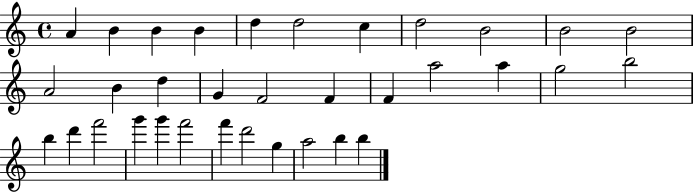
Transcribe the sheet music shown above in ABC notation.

X:1
T:
M:C
L:1/8
K:C
A2 B2 B2 B2 | d2 d4 c2 | d4 B4 | B4 B4 |
A4 B2 d2 | G2 F4 F2 | F2 a4 a2 | g4 b4 |
b2 d'2 f'4 | g'2 g'2 f'4 | f'2 d'4 g2 | a4 b2 b2 |]